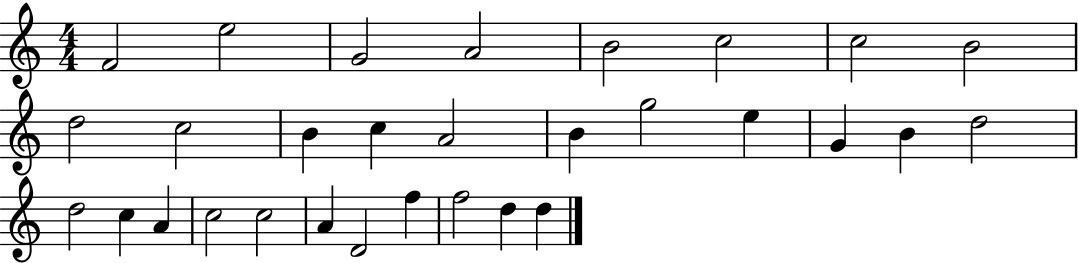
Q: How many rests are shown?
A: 0